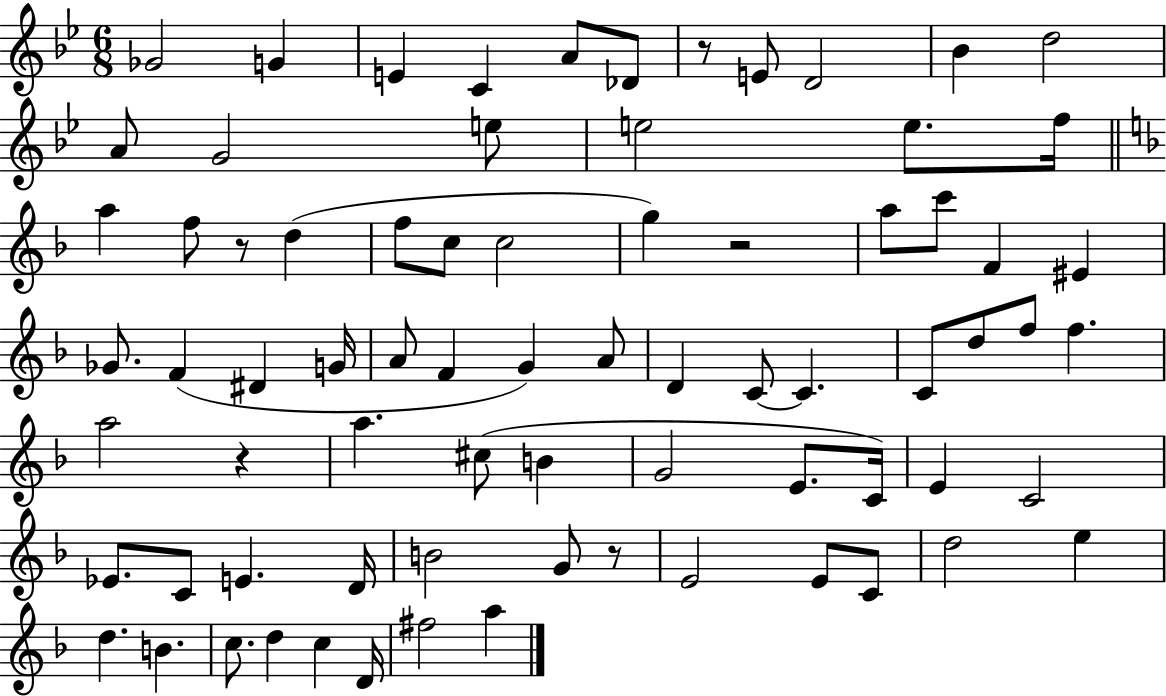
Gb4/h G4/q E4/q C4/q A4/e Db4/e R/e E4/e D4/h Bb4/q D5/h A4/e G4/h E5/e E5/h E5/e. F5/s A5/q F5/e R/e D5/q F5/e C5/e C5/h G5/q R/h A5/e C6/e F4/q E#4/q Gb4/e. F4/q D#4/q G4/s A4/e F4/q G4/q A4/e D4/q C4/e C4/q. C4/e D5/e F5/e F5/q. A5/h R/q A5/q. C#5/e B4/q G4/h E4/e. C4/s E4/q C4/h Eb4/e. C4/e E4/q. D4/s B4/h G4/e R/e E4/h E4/e C4/e D5/h E5/q D5/q. B4/q. C5/e. D5/q C5/q D4/s F#5/h A5/q